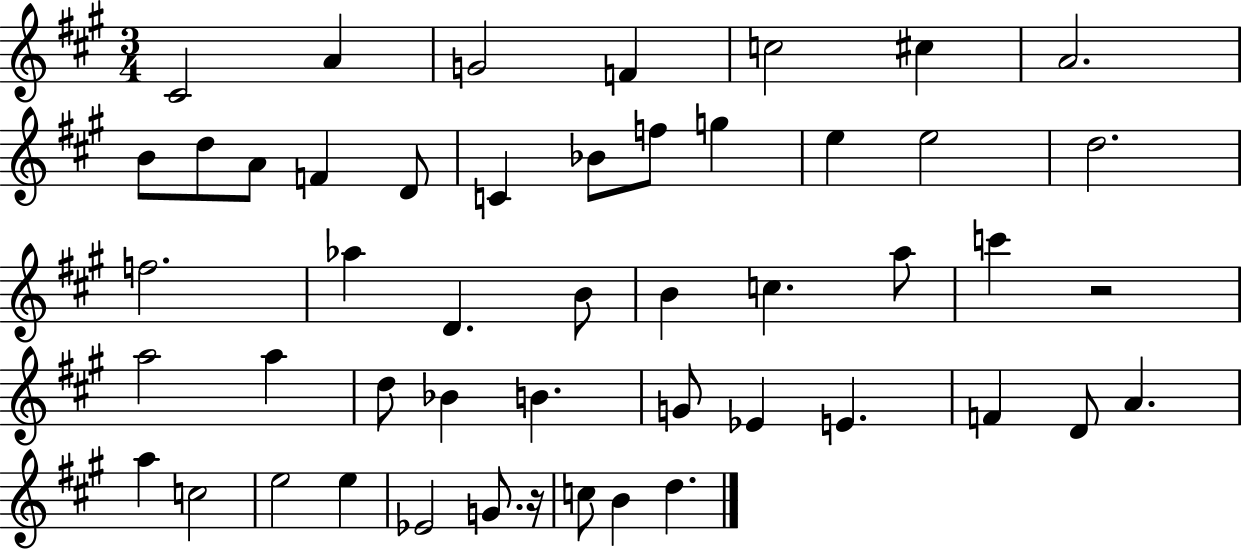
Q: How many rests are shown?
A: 2